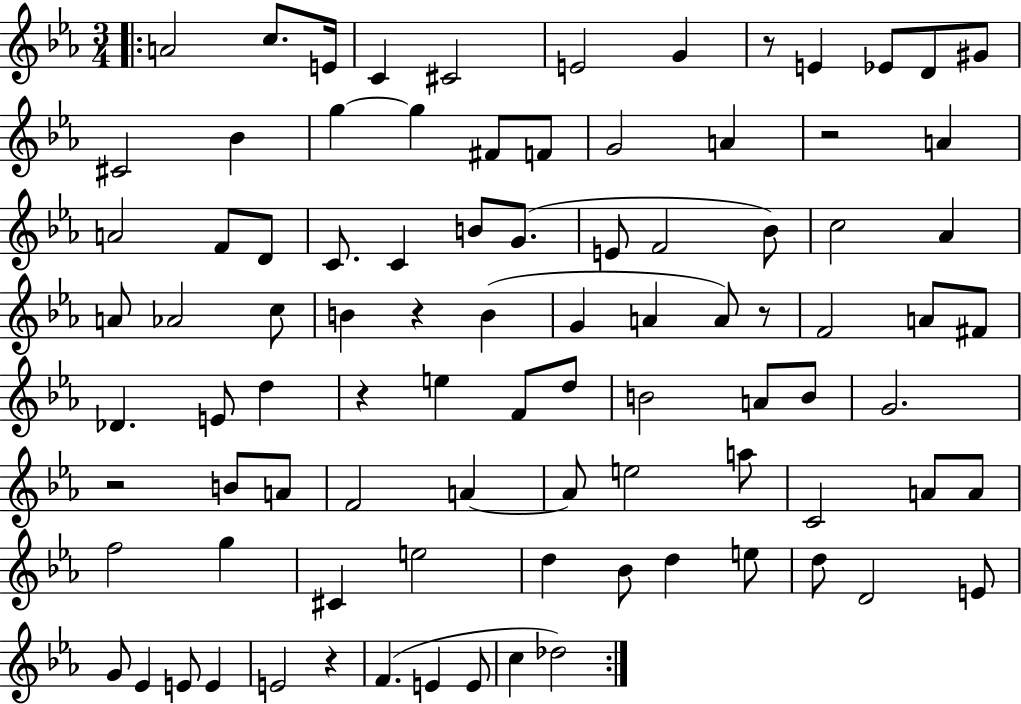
A4/h C5/e. E4/s C4/q C#4/h E4/h G4/q R/e E4/q Eb4/e D4/e G#4/e C#4/h Bb4/q G5/q G5/q F#4/e F4/e G4/h A4/q R/h A4/q A4/h F4/e D4/e C4/e. C4/q B4/e G4/e. E4/e F4/h Bb4/e C5/h Ab4/q A4/e Ab4/h C5/e B4/q R/q B4/q G4/q A4/q A4/e R/e F4/h A4/e F#4/e Db4/q. E4/e D5/q R/q E5/q F4/e D5/e B4/h A4/e B4/e G4/h. R/h B4/e A4/e F4/h A4/q A4/e E5/h A5/e C4/h A4/e A4/e F5/h G5/q C#4/q E5/h D5/q Bb4/e D5/q E5/e D5/e D4/h E4/e G4/e Eb4/q E4/e E4/q E4/h R/q F4/q. E4/q E4/e C5/q Db5/h